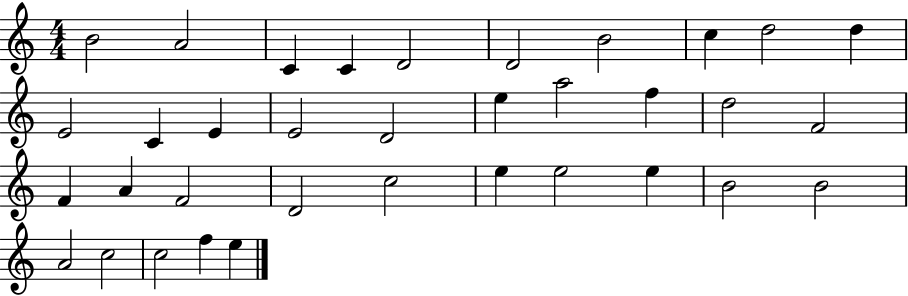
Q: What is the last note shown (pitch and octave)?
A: E5